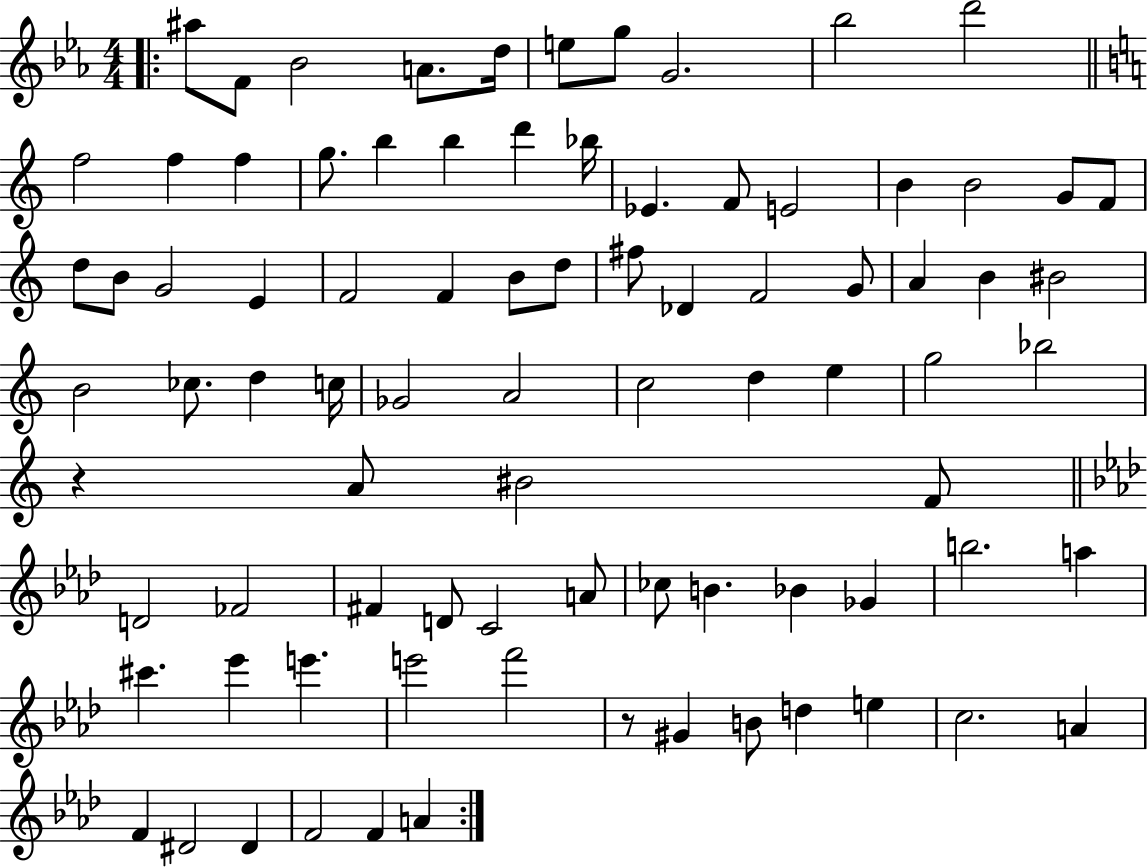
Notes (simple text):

A#5/e F4/e Bb4/h A4/e. D5/s E5/e G5/e G4/h. Bb5/h D6/h F5/h F5/q F5/q G5/e. B5/q B5/q D6/q Bb5/s Eb4/q. F4/e E4/h B4/q B4/h G4/e F4/e D5/e B4/e G4/h E4/q F4/h F4/q B4/e D5/e F#5/e Db4/q F4/h G4/e A4/q B4/q B#4/h B4/h Cb5/e. D5/q C5/s Gb4/h A4/h C5/h D5/q E5/q G5/h Bb5/h R/q A4/e B#4/h F4/e D4/h Fb4/h F#4/q D4/e C4/h A4/e Cb5/e B4/q. Bb4/q Gb4/q B5/h. A5/q C#6/q. Eb6/q E6/q. E6/h F6/h R/e G#4/q B4/e D5/q E5/q C5/h. A4/q F4/q D#4/h D#4/q F4/h F4/q A4/q